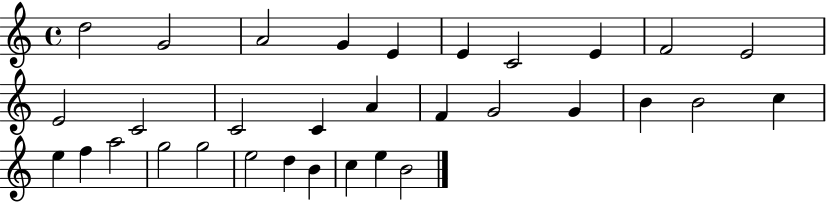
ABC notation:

X:1
T:
M:C
L:1/8
K:C
d4 G4 | A4 G2 E2 | E2 C4 E2 | F4 E4 |
E4 C4 | C4 C2 A2 | F2 G4 G2 | B2 B4 c2 |
e2 f2 a4 | g4 g4 | e4 d2 B2 | c2 e2 B4 |]